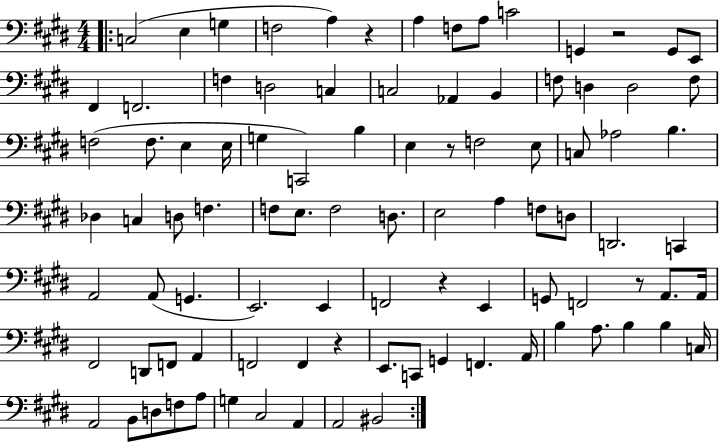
X:1
T:
M:4/4
L:1/8
K:E clef=bass
|: (=C,4 E,2 =G,2 | =F,4 A,2) z2 | A,2 =F, A, =C4 | =G,,2 z4 =G,, E,, |
F,,2 =F,,6 | =F,2 =D,4 =C,2 | =C,4 _A,,2 B,,2 | =F, =D,2 =D,4 =F, |
(=F,4 =F,3/2 E,2 E,/2 | =G,2 =C,,4) B,2 | E,2 z =F,4 E, | =C, _A,4 B,3 |
_D,2 =C,2 =D, =F,3 | =F, E,3/2 =F,4 =D,3/2 | E,4 A,2 =F, =D, | =D,,6 =C,,2 |
A,,4 (A,, =G,,3 | E,,6) E,,2 | =F,,4 z2 E,,2 | =G,, =F,,4 z A,,3/2 A,,/2 |
F,,4 =D,, =F,, A,,2 | =F,,4 =F,,2 z2 | E,,3/2 =C,, =G,,2 =F,,3 A,,/2 | B,2 A,3/2 B,2 B,2 =C,/2 |
A,,4 B,, =D, =F, A, | =G,2 C,4 A,,2 | A,,4 ^B,,4 :|